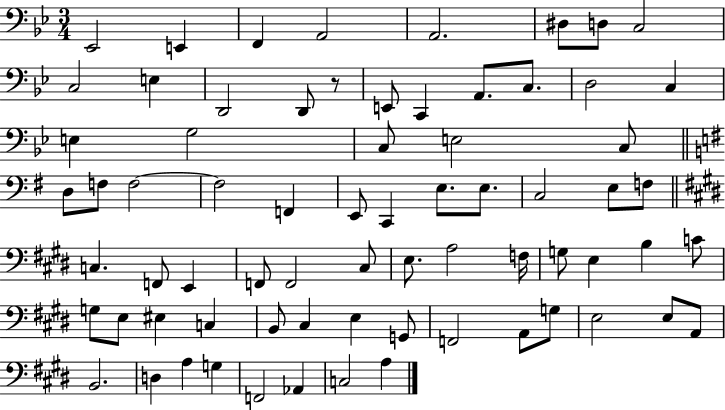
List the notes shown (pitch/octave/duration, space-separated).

Eb2/h E2/q F2/q A2/h A2/h. D#3/e D3/e C3/h C3/h E3/q D2/h D2/e R/e E2/e C2/q A2/e. C3/e. D3/h C3/q E3/q G3/h C3/e E3/h C3/e D3/e F3/e F3/h F3/h F2/q E2/e C2/q E3/e. E3/e. C3/h E3/e F3/e C3/q. F2/e E2/q F2/e F2/h C#3/e E3/e. A3/h F3/s G3/e E3/q B3/q C4/e G3/e E3/e E#3/q C3/q B2/e C#3/q E3/q G2/e F2/h A2/e G3/e E3/h E3/e A2/e B2/h. D3/q A3/q G3/q F2/h Ab2/q C3/h A3/q